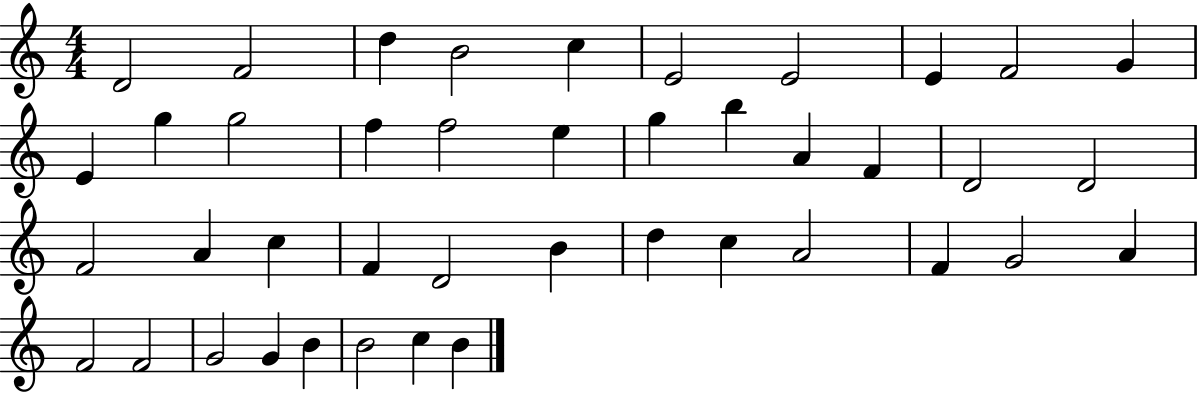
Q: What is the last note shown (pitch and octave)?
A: B4